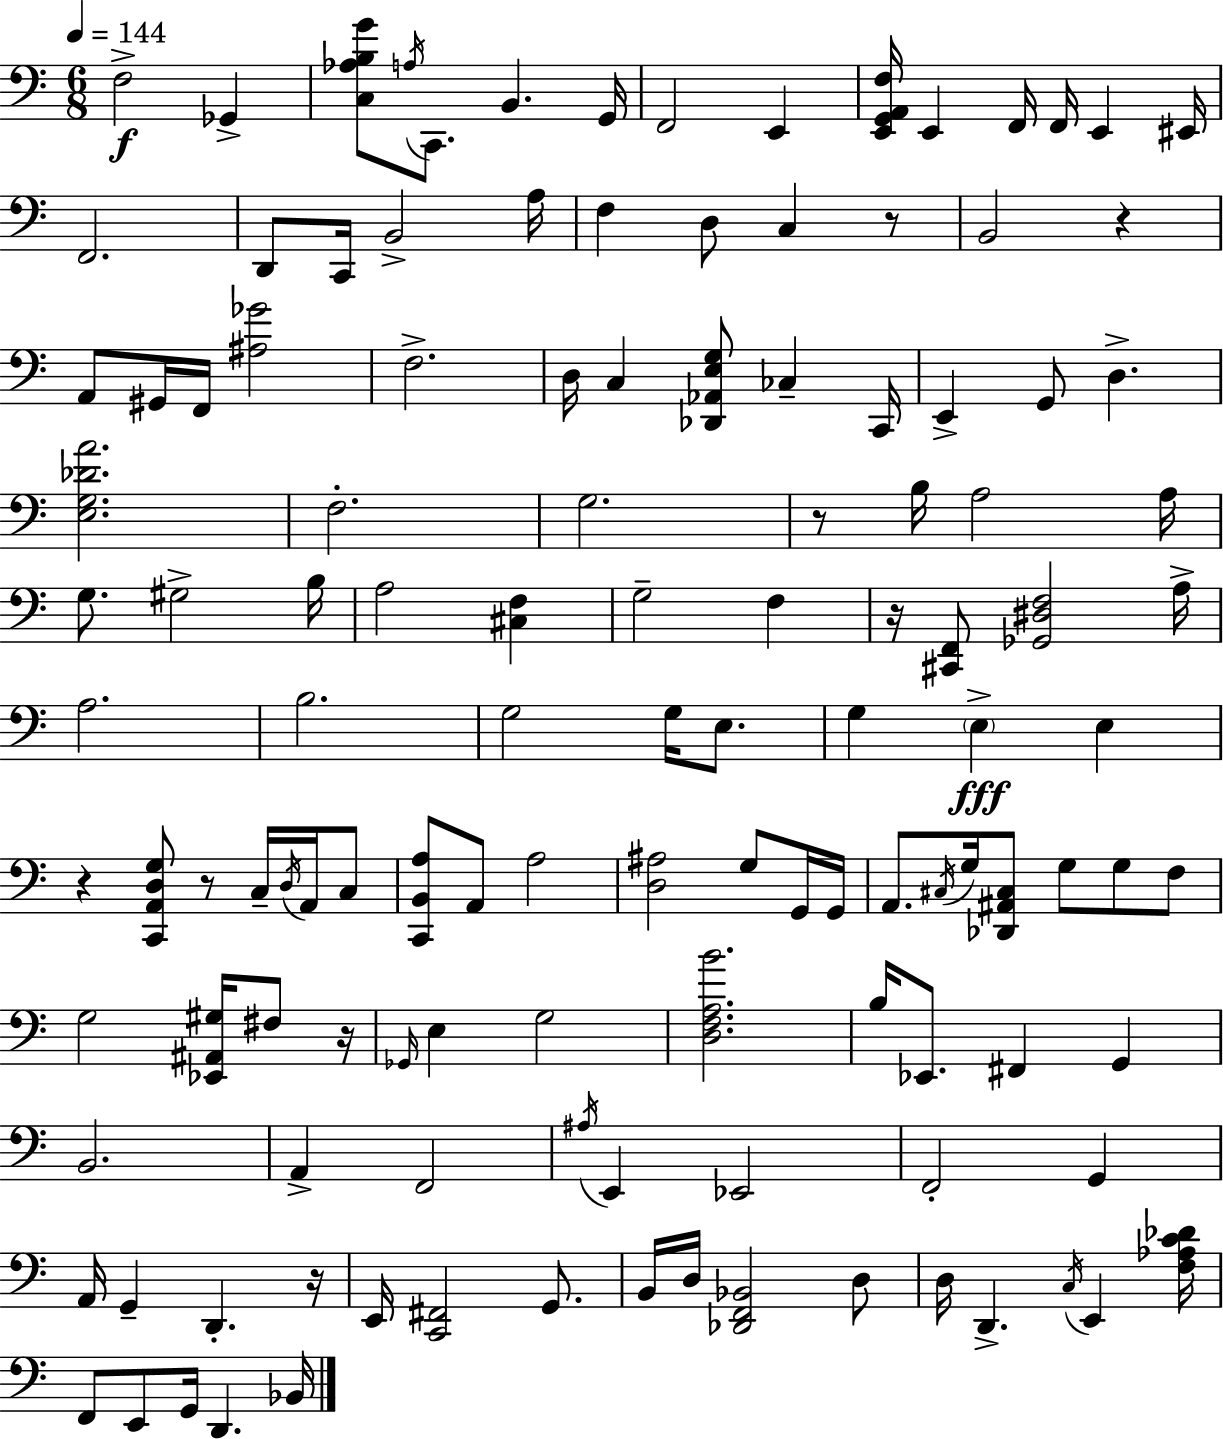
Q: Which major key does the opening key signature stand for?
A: C major